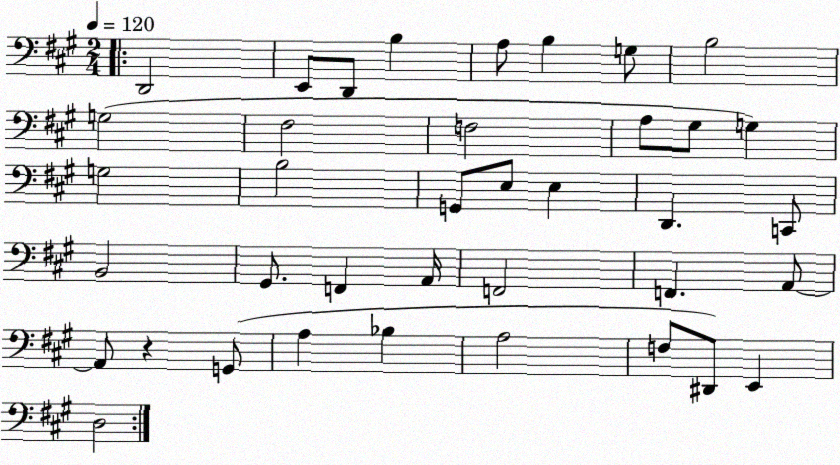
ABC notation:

X:1
T:
M:2/4
L:1/8
Q:1/4=120
K:A clef=bass
|: D,,4 | E,, D,, B,2 | A, B,2 =G, | B,4 |
(=G,4 | F,4 | =F,4 | A, G, =G,2) |
=G,4 | B,4 | =G,, E, E,2 | D,,3 =C,, |
B,,4 | G,,3/2 =F,,2 A,,/2 | =F,,4 | =F,,3 A,,- |
A,, z2 (=G,, | A,2 _B,2 | A,4 | =F, ^D,,) E,,2 |
D,4 :|